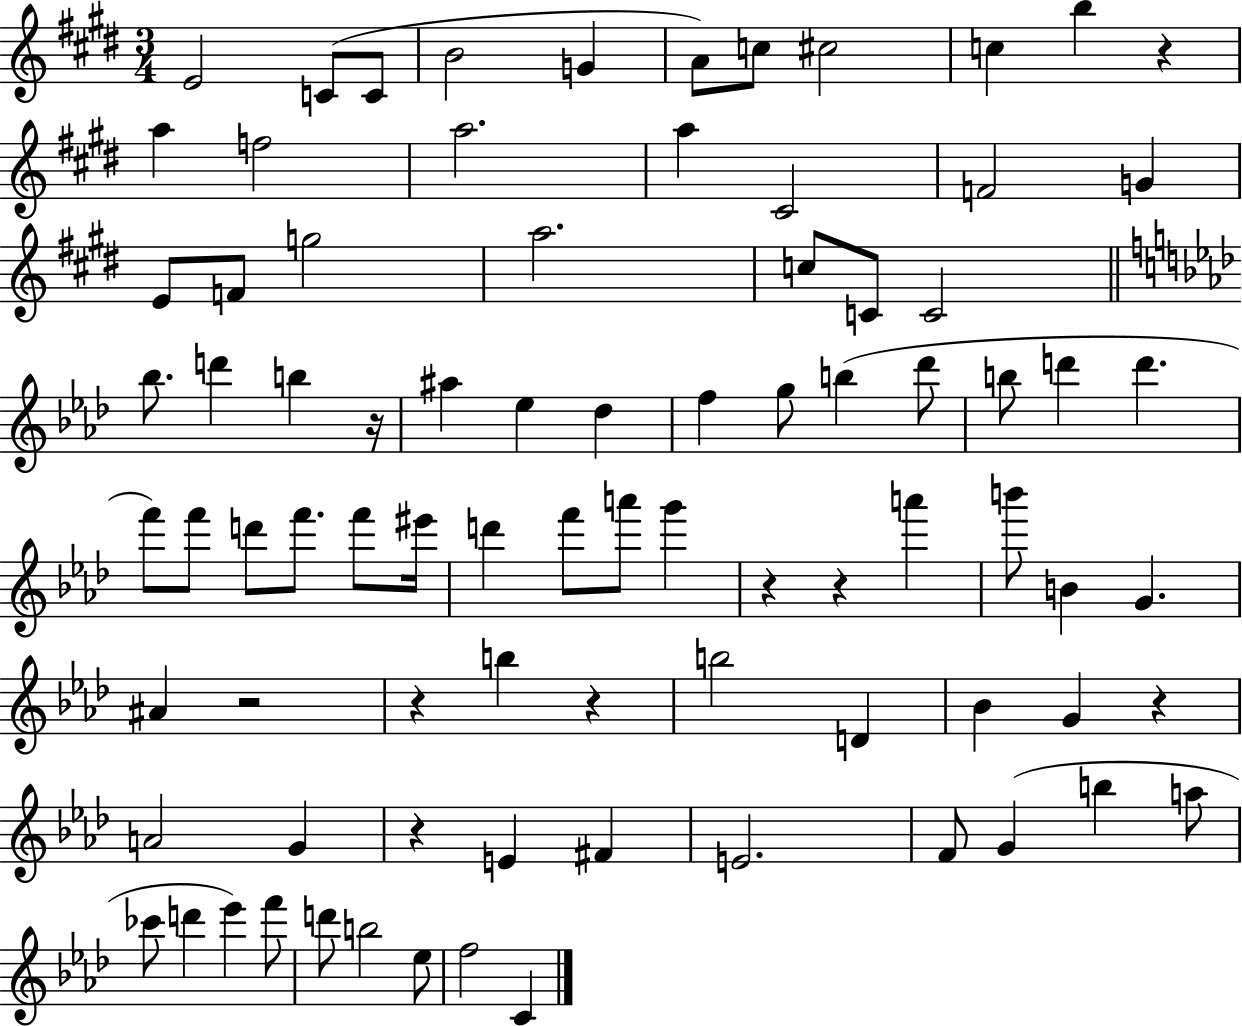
E4/h C4/e C4/e B4/h G4/q A4/e C5/e C#5/h C5/q B5/q R/q A5/q F5/h A5/h. A5/q C#4/h F4/h G4/q E4/e F4/e G5/h A5/h. C5/e C4/e C4/h Bb5/e. D6/q B5/q R/s A#5/q Eb5/q Db5/q F5/q G5/e B5/q Db6/e B5/e D6/q D6/q. F6/e F6/e D6/e F6/e. F6/e E#6/s D6/q F6/e A6/e G6/q R/q R/q A6/q B6/e B4/q G4/q. A#4/q R/h R/q B5/q R/q B5/h D4/q Bb4/q G4/q R/q A4/h G4/q R/q E4/q F#4/q E4/h. F4/e G4/q B5/q A5/e Cb6/e D6/q Eb6/q F6/e D6/e B5/h Eb5/e F5/h C4/q